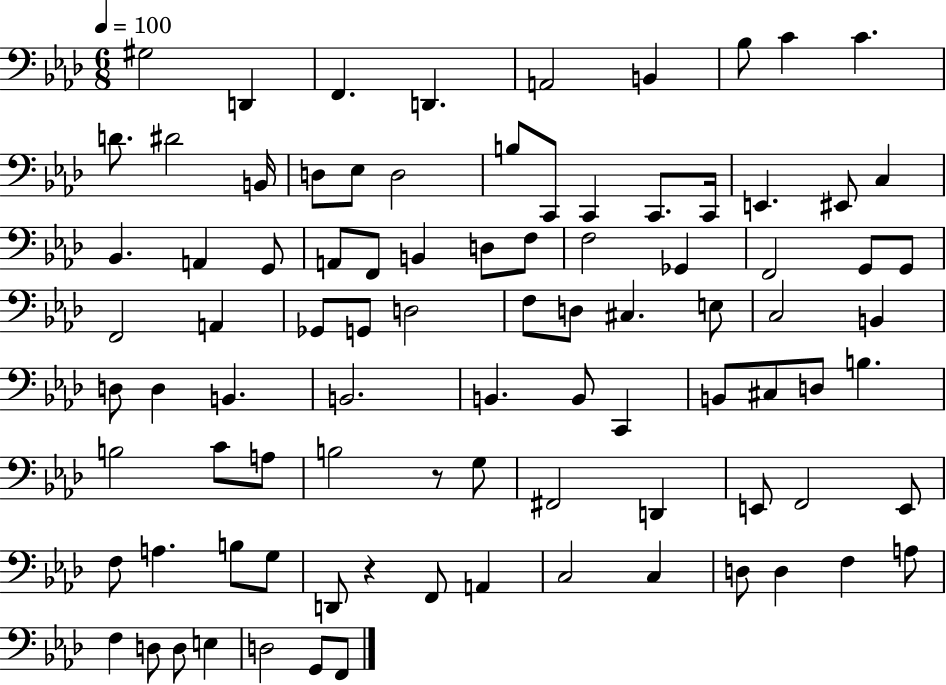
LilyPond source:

{
  \clef bass
  \numericTimeSignature
  \time 6/8
  \key aes \major
  \tempo 4 = 100
  gis2 d,4 | f,4. d,4. | a,2 b,4 | bes8 c'4 c'4. | \break d'8. dis'2 b,16 | d8 ees8 d2 | b8 c,8 c,4 c,8. c,16 | e,4. eis,8 c4 | \break bes,4. a,4 g,8 | a,8 f,8 b,4 d8 f8 | f2 ges,4 | f,2 g,8 g,8 | \break f,2 a,4 | ges,8 g,8 d2 | f8 d8 cis4. e8 | c2 b,4 | \break d8 d4 b,4. | b,2. | b,4. b,8 c,4 | b,8 cis8 d8 b4. | \break b2 c'8 a8 | b2 r8 g8 | fis,2 d,4 | e,8 f,2 e,8 | \break f8 a4. b8 g8 | d,8 r4 f,8 a,4 | c2 c4 | d8 d4 f4 a8 | \break f4 d8 d8 e4 | d2 g,8 f,8 | \bar "|."
}